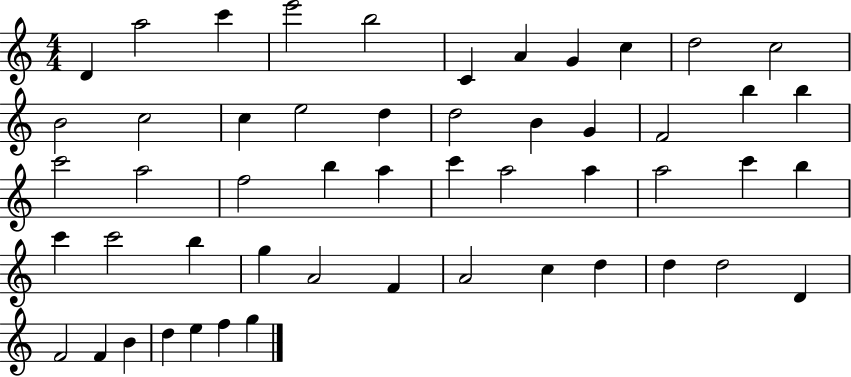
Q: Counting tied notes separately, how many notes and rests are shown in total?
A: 52